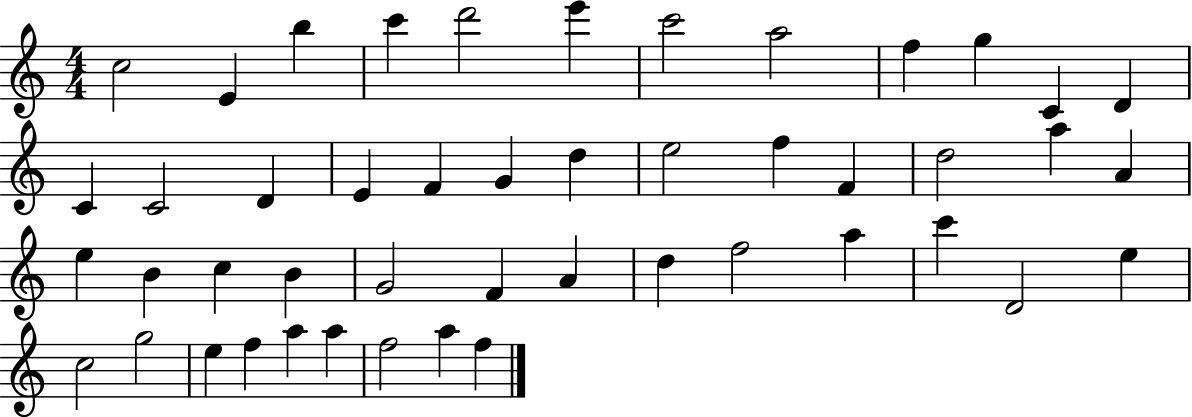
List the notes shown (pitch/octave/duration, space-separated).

C5/h E4/q B5/q C6/q D6/h E6/q C6/h A5/h F5/q G5/q C4/q D4/q C4/q C4/h D4/q E4/q F4/q G4/q D5/q E5/h F5/q F4/q D5/h A5/q A4/q E5/q B4/q C5/q B4/q G4/h F4/q A4/q D5/q F5/h A5/q C6/q D4/h E5/q C5/h G5/h E5/q F5/q A5/q A5/q F5/h A5/q F5/q